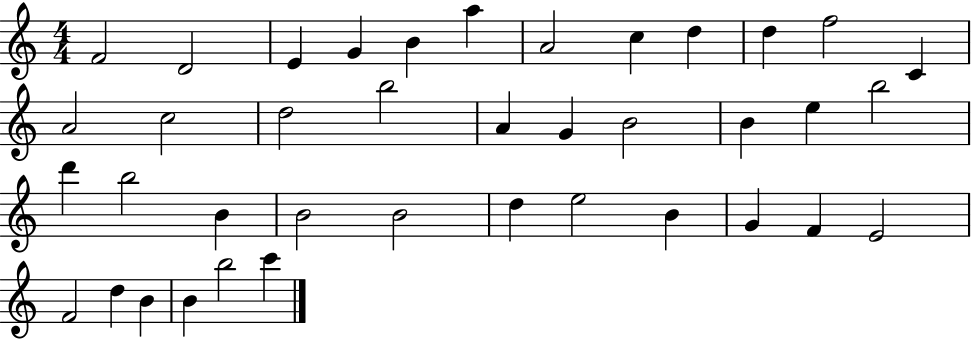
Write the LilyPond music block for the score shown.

{
  \clef treble
  \numericTimeSignature
  \time 4/4
  \key c \major
  f'2 d'2 | e'4 g'4 b'4 a''4 | a'2 c''4 d''4 | d''4 f''2 c'4 | \break a'2 c''2 | d''2 b''2 | a'4 g'4 b'2 | b'4 e''4 b''2 | \break d'''4 b''2 b'4 | b'2 b'2 | d''4 e''2 b'4 | g'4 f'4 e'2 | \break f'2 d''4 b'4 | b'4 b''2 c'''4 | \bar "|."
}